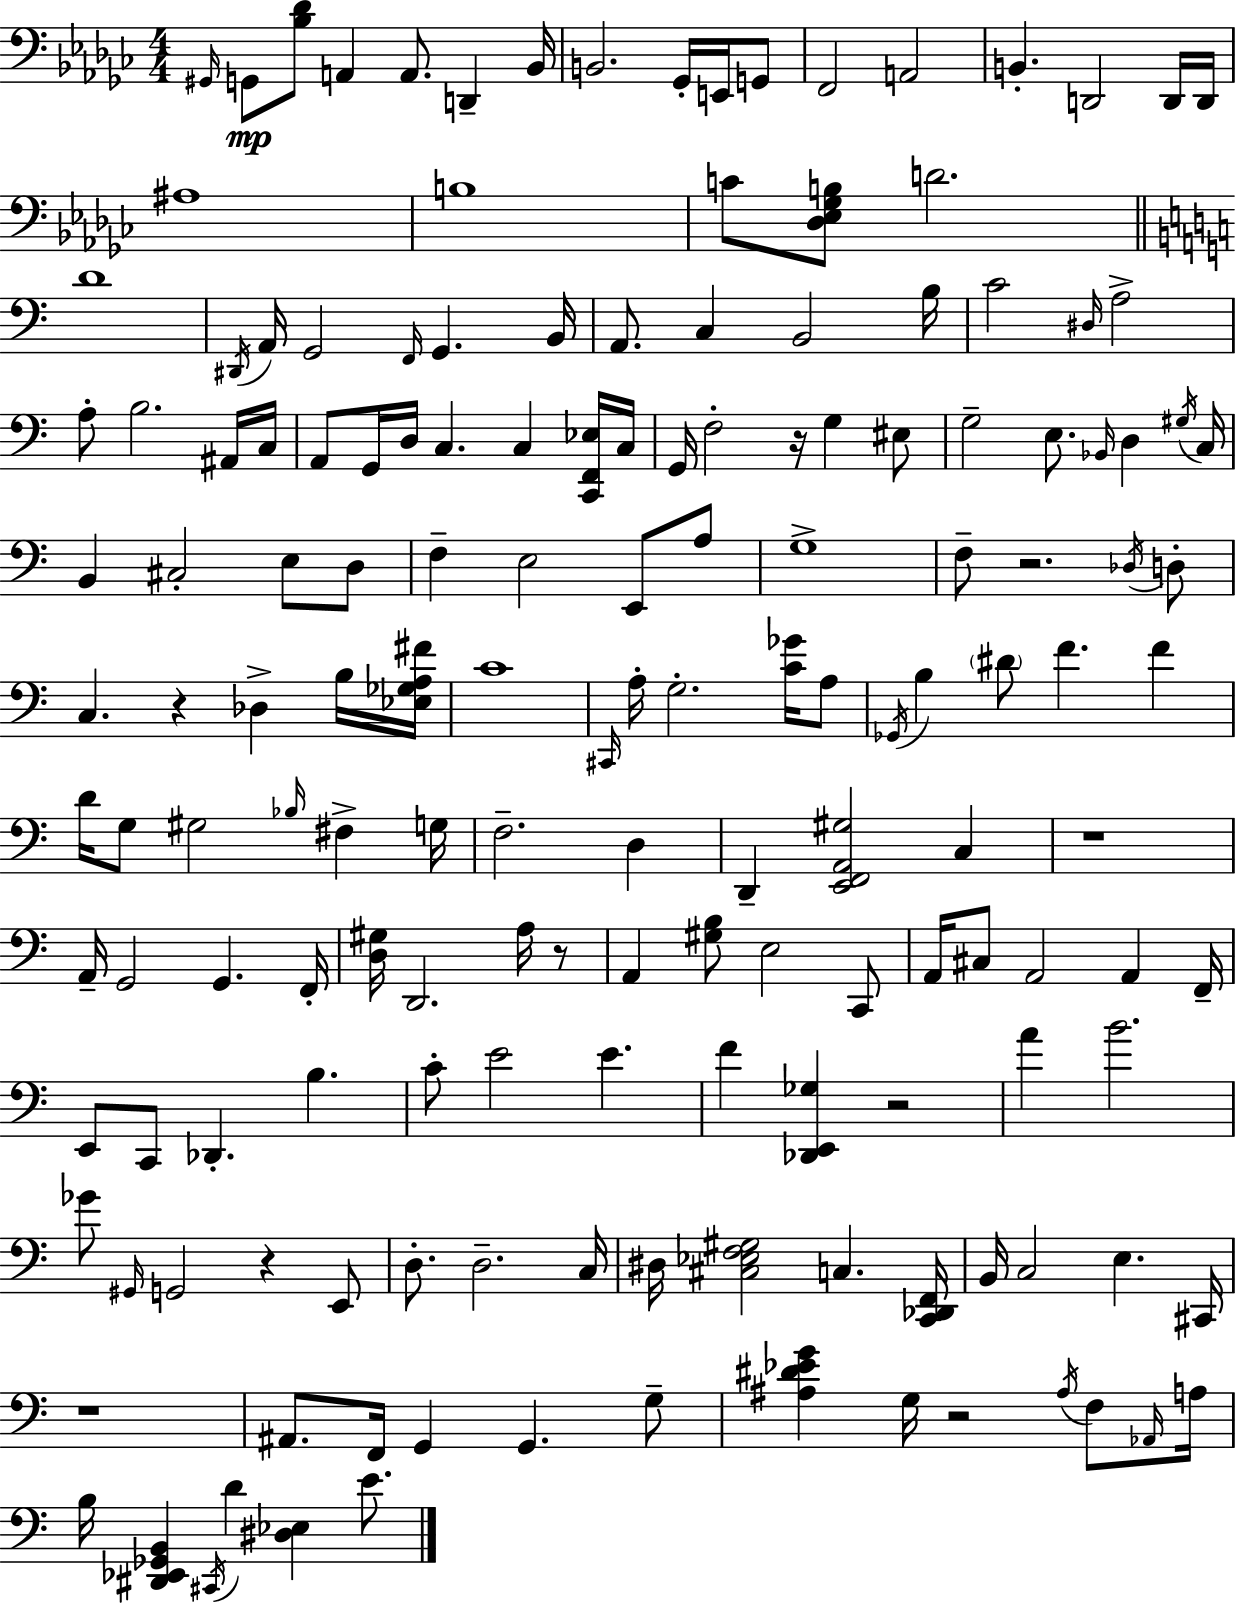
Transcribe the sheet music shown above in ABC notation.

X:1
T:
M:4/4
L:1/8
K:Ebm clef=bass
{^G,,/2} !mp!=G,, [B,D] =A,,2 =A,,3/2 !tenuto!=D,,2 B,,/2 | =B,,6 .G,,/2 =E,,/2 =G,, | F,,4 =A,,4 | .=B,,3 =D,,4 =D,,/2 =D,,/2 |
^A,8 | =B,8 | =C [D,E,G,=B,] =D6 ||
K:Am clef=bass
D8 | {/^D,,/2} A,,/2 G,,4 {F,,/2} G,,3 B,,/2 | A,,3/2 C,2 B,,4 B,/2 | C4 {^D,/2} !accent!A,4 |
.A, B,6 ^A,,/2 C,/2 | A,, G,,/2 D,/2 C,3 C,2 [C,,F,,_E,]/2 C,/2 | G,,/2 .F,4 z/2 G,2 ^E, | !tenuto!G,4 E,3/2 {_B,,/2} D,2 {/^G,/2} C,/2 |
B,,2 .^C,4 E, D, | !tenuto!F,2 E,4 E,, A, | !accent!G,8 | !tenuto!F, z6 {/_D,/2} .=D, |
C,3 z2 !accent!_D,2 B,/2 [_E,_G,A,^F]/2 | C8 | {^C,,/2} .A,/2 .G,6 [=C_G]/2 A, | {/_G,,/2} B,2 ^D F3 F2 |
D/2 G, ^G,4 {_B,/2} !accent!^F,2 =G,/2 | !tenuto!F,6 D,2 | !tenuto!D,,2 [E,,F,,A,,^G,]4 C,2 | z8 |
!tenuto!A,,/2 G,,4 G,,3 .F,,/2 | [D,^G,]/2 D,,6 A,/2 z | A,,2 [^G,B,] E,4 C,, | A,,/2 ^C, A,,4 A,,2 !tenuto!F,,/2 |
E,, C,, ._D,,3 B,3 | .C E4 E3 | F2 [_D,,E,,_G,]2 z4 | A2 B6 |
_G {^G,,/2} =G,,4 z2 E,, | .D,3/2 !tenuto!D,6 C,/2 | ^D,/2 [^C,_E,F,^G,]4 =C,3 [=C,,_D,,F,,]/2 | B,,/2 C,4 E,3 ^C,,/2 |
z8 | ^A,,3/2 F,,/2 G,,2 G,,3 !tenuto!G, | [^A,^D_EG]2 G,/2 z4 {/^A,/2} F, {_A,,/2} =A,/2 | B,/2 [^D,,_E,,_G,,B,,]2 {/^C,,/2} =D2 [^D,_E,]2 =E3/2 |]